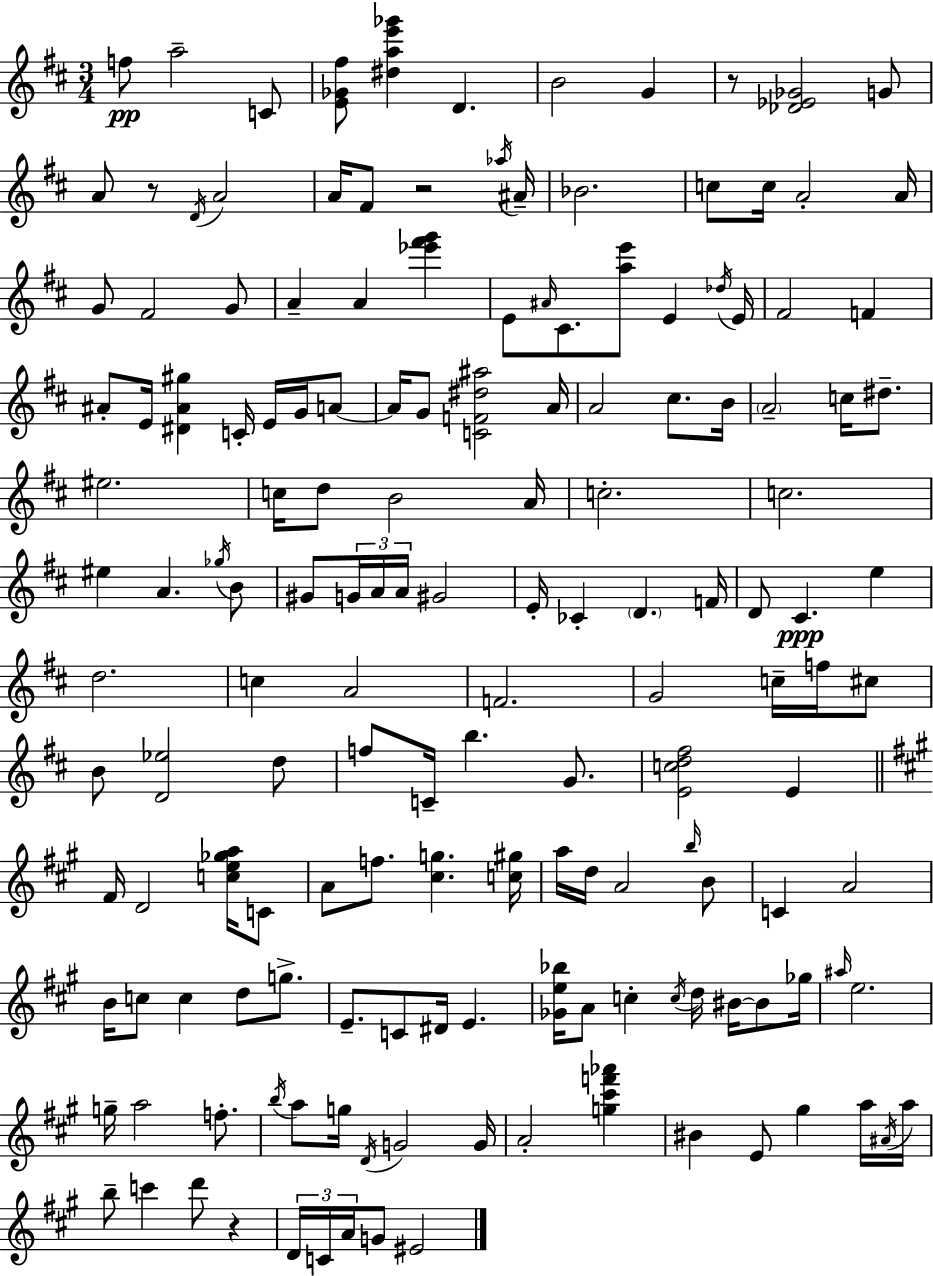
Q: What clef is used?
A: treble